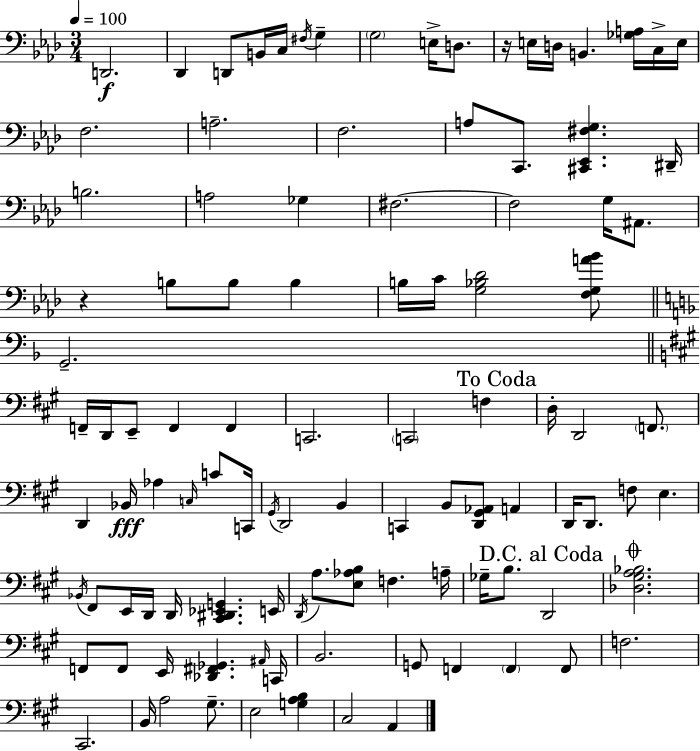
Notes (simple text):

D2/h. Db2/q D2/e B2/s C3/s {F#3/s} G3/q G3/h E3/s D3/e. R/s E3/s D3/s B2/q. [Gb3,A3]/s C3/s E3/s F3/h. A3/h. F3/h. A3/e C2/e. [C#2,Eb2,F#3,G3]/q. D#2/s B3/h. A3/h Gb3/q F#3/h. F#3/h G3/s A#2/e. R/q B3/e B3/e B3/q B3/s C4/s [G3,Bb3,Db4]/h [F3,G3,A4,Bb4]/e G2/h. F2/s D2/s E2/e F2/q F2/q C2/h. C2/h F3/q D3/s D2/h F2/e. D2/q Bb2/s Ab3/q {C3/s} C4/e C2/s {G#2/s} D2/h B2/q C2/q B2/e [D2,G#2,Ab2]/e A2/q D2/s D2/e. F3/e E3/q. {Bb2/s} F#2/e E2/s D2/s D2/s [C#2,D#2,Eb2,G2]/q. E2/s {D2/s} A3/e. [E3,Ab3,B3]/e F3/q. A3/s Gb3/s B3/e. D2/h [Db3,G#3,A3,Bb3]/h. F2/e F2/e E2/s [Db2,F#2,Gb2]/q. {A#2/s} C2/s B2/h. G2/e F2/q F2/q F2/e F3/h. C#2/h. B2/s A3/h G#3/e. E3/h [G3,A3,B3]/q C#3/h A2/q